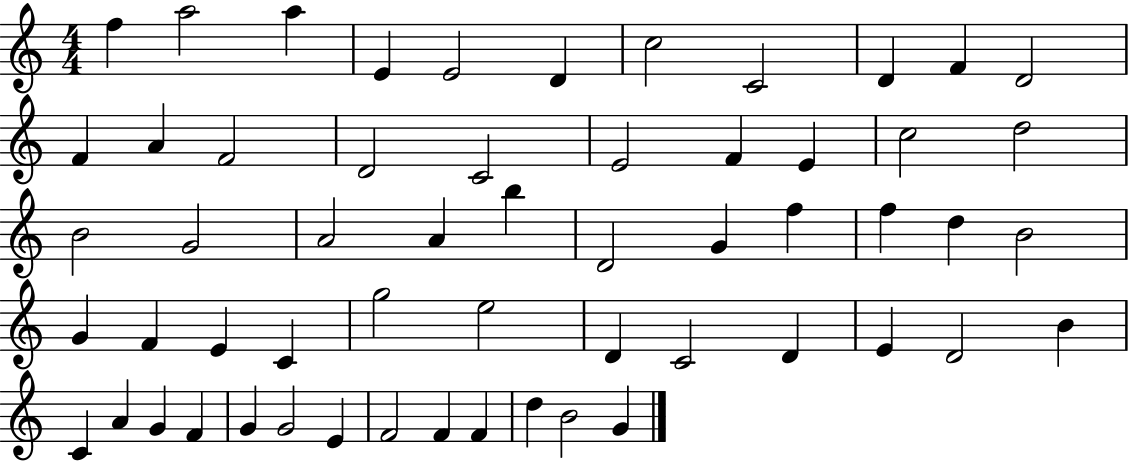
F5/q A5/h A5/q E4/q E4/h D4/q C5/h C4/h D4/q F4/q D4/h F4/q A4/q F4/h D4/h C4/h E4/h F4/q E4/q C5/h D5/h B4/h G4/h A4/h A4/q B5/q D4/h G4/q F5/q F5/q D5/q B4/h G4/q F4/q E4/q C4/q G5/h E5/h D4/q C4/h D4/q E4/q D4/h B4/q C4/q A4/q G4/q F4/q G4/q G4/h E4/q F4/h F4/q F4/q D5/q B4/h G4/q